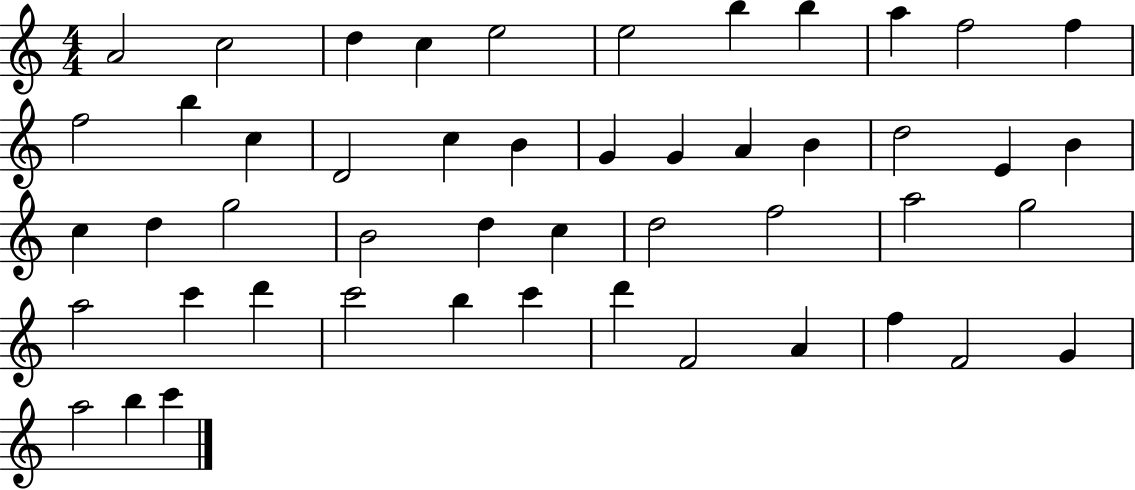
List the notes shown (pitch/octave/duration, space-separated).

A4/h C5/h D5/q C5/q E5/h E5/h B5/q B5/q A5/q F5/h F5/q F5/h B5/q C5/q D4/h C5/q B4/q G4/q G4/q A4/q B4/q D5/h E4/q B4/q C5/q D5/q G5/h B4/h D5/q C5/q D5/h F5/h A5/h G5/h A5/h C6/q D6/q C6/h B5/q C6/q D6/q F4/h A4/q F5/q F4/h G4/q A5/h B5/q C6/q